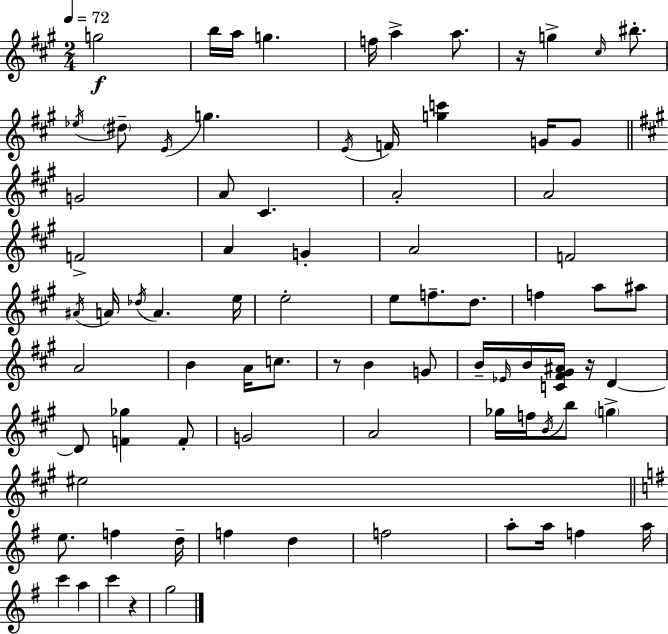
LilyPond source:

{
  \clef treble
  \numericTimeSignature
  \time 2/4
  \key a \major
  \tempo 4 = 72
  g''2\f | b''16 a''16 g''4. | f''16 a''4-> a''8. | r16 g''4-> \grace { cis''16 } bis''8.-. | \break \acciaccatura { ees''16 } \parenthesize dis''8-- \acciaccatura { e'16 } g''4. | \acciaccatura { e'16 } f'16 <g'' c'''>4 g'16 g'8 | \bar "||" \break \key a \major g'2 | a'8 cis'4. | a'2-. | a'2 | \break f'2-> | a'4 g'4-. | a'2 | f'2 | \break \acciaccatura { ais'16 } a'16 \acciaccatura { des''16 } a'4. e''16 | e''2-. | e''8 f''8.-- d''8. | f''4 a''8 ais''8 | \break a'2 | b'4 a'16 c''8. | r8 b'4 g'8 | b'16-- \grace { ees'16 } b'16 <c' fis' gis' ais'>16 r16 d'4~ | \break d'8 <f' ges''>4 f'8-. | g'2 | a'2 | ges''16 f''16 \acciaccatura { b'16 } b''8 \parenthesize g''4-> | \break eis''2 | \bar "||" \break \key g \major e''8. f''4 d''16-- | f''4 d''4 | f''2 | a''8-. a''16 f''4 a''16 | \break c'''4 a''4 | c'''4 r4 | g''2 | \bar "|."
}